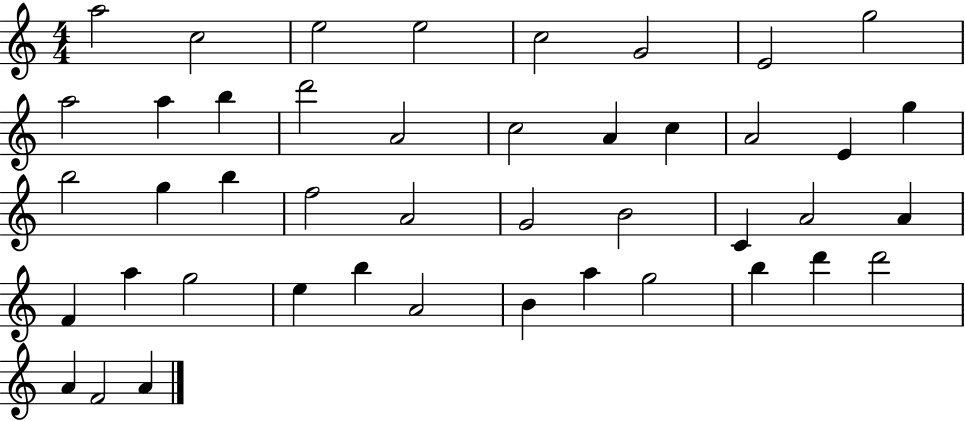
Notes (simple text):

A5/h C5/h E5/h E5/h C5/h G4/h E4/h G5/h A5/h A5/q B5/q D6/h A4/h C5/h A4/q C5/q A4/h E4/q G5/q B5/h G5/q B5/q F5/h A4/h G4/h B4/h C4/q A4/h A4/q F4/q A5/q G5/h E5/q B5/q A4/h B4/q A5/q G5/h B5/q D6/q D6/h A4/q F4/h A4/q